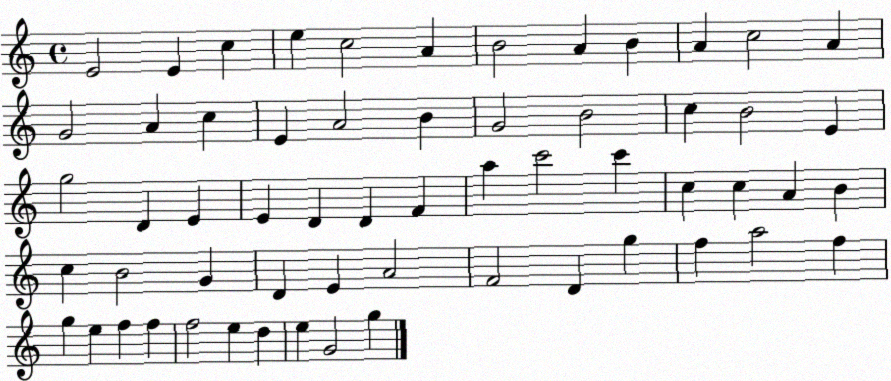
X:1
T:
M:C
L:1/8
K:C
E4 E2 c2 | e2 c4 A2 | B4 A2 B2 | A2 c4 A2 |
G4 A2 c2 | E2 A4 B2 | G4 B4 | c2 B4 E2 |
g4 D2 E2 | E2 D2 D2 F2 | a2 c'4 c'2 | c2 c2 A2 B2 |
c2 B4 G2 | D2 E2 A4 | F4 D2 g2 | f2 a4 f2 |
g2 e2 f2 f2 | f4 e2 d2 | e2 G4 g2 |]